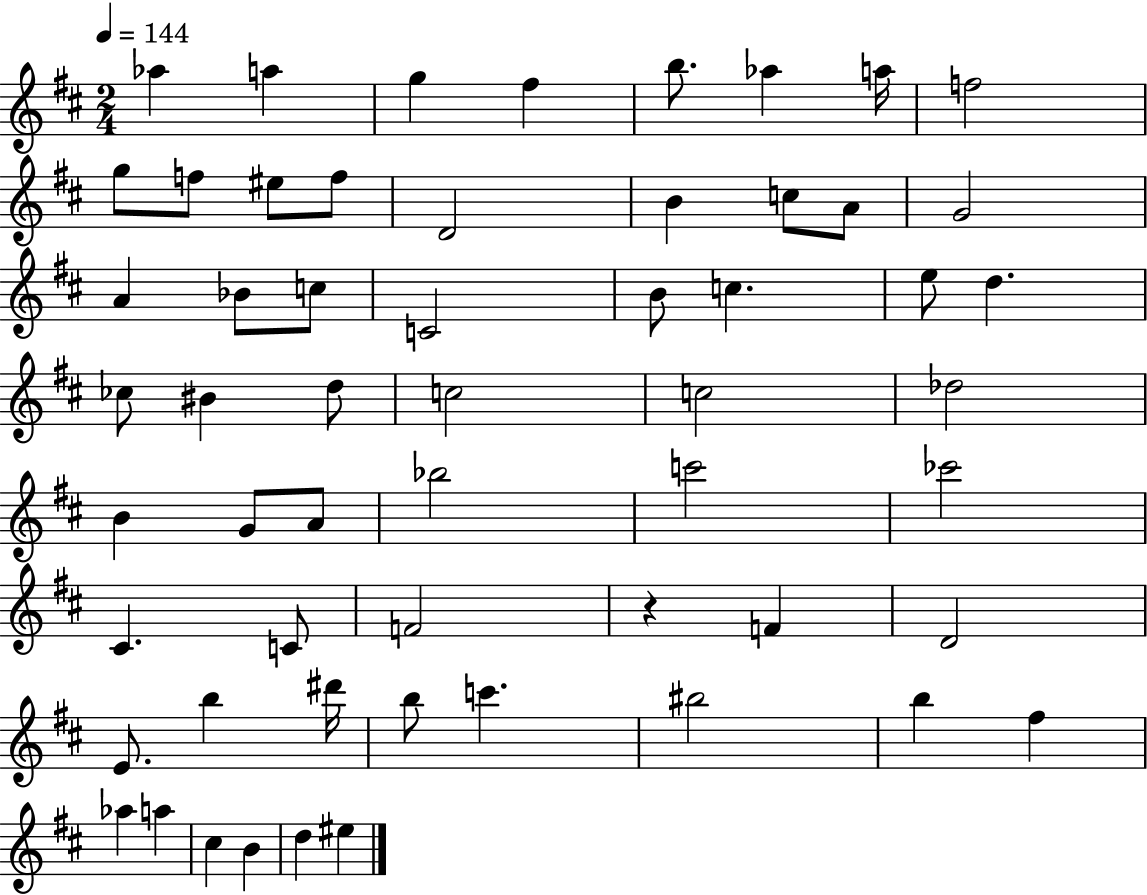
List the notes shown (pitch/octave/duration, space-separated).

Ab5/q A5/q G5/q F#5/q B5/e. Ab5/q A5/s F5/h G5/e F5/e E#5/e F5/e D4/h B4/q C5/e A4/e G4/h A4/q Bb4/e C5/e C4/h B4/e C5/q. E5/e D5/q. Cb5/e B#4/q D5/e C5/h C5/h Db5/h B4/q G4/e A4/e Bb5/h C6/h Cb6/h C#4/q. C4/e F4/h R/q F4/q D4/h E4/e. B5/q D#6/s B5/e C6/q. B#5/h B5/q F#5/q Ab5/q A5/q C#5/q B4/q D5/q E#5/q